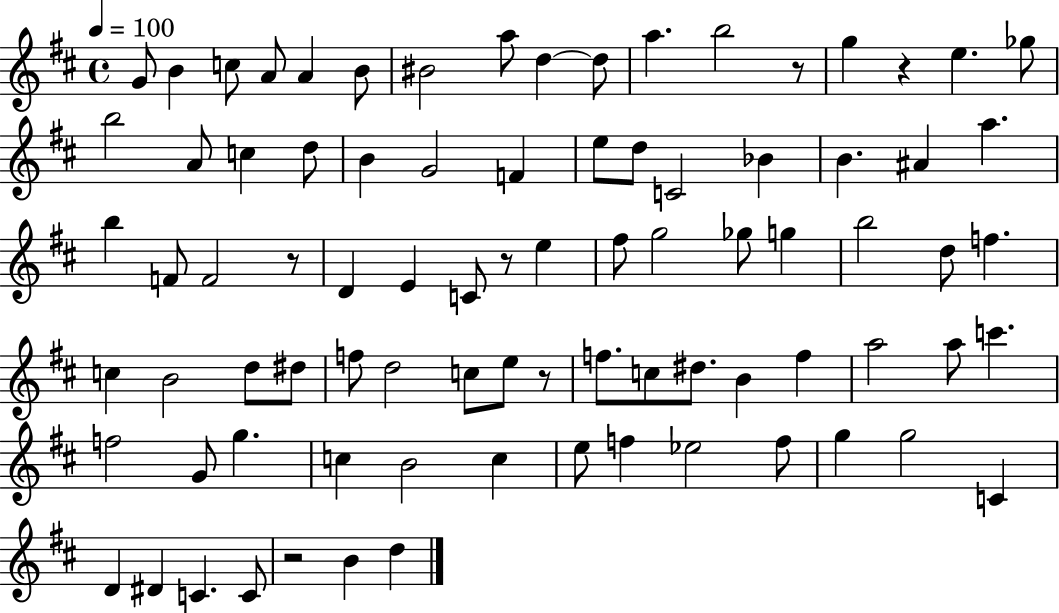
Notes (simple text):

G4/e B4/q C5/e A4/e A4/q B4/e B#4/h A5/e D5/q D5/e A5/q. B5/h R/e G5/q R/q E5/q. Gb5/e B5/h A4/e C5/q D5/e B4/q G4/h F4/q E5/e D5/e C4/h Bb4/q B4/q. A#4/q A5/q. B5/q F4/e F4/h R/e D4/q E4/q C4/e R/e E5/q F#5/e G5/h Gb5/e G5/q B5/h D5/e F5/q. C5/q B4/h D5/e D#5/e F5/e D5/h C5/e E5/e R/e F5/e. C5/e D#5/e. B4/q F5/q A5/h A5/e C6/q. F5/h G4/e G5/q. C5/q B4/h C5/q E5/e F5/q Eb5/h F5/e G5/q G5/h C4/q D4/q D#4/q C4/q. C4/e R/h B4/q D5/q